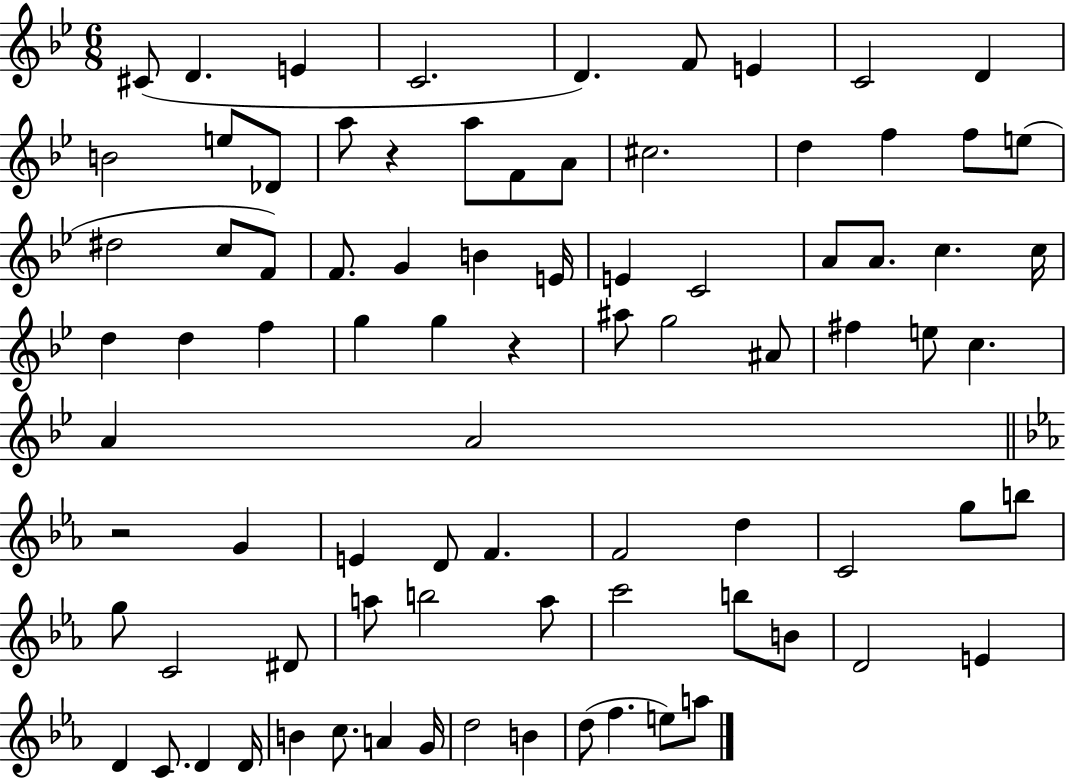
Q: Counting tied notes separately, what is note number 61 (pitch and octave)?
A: B5